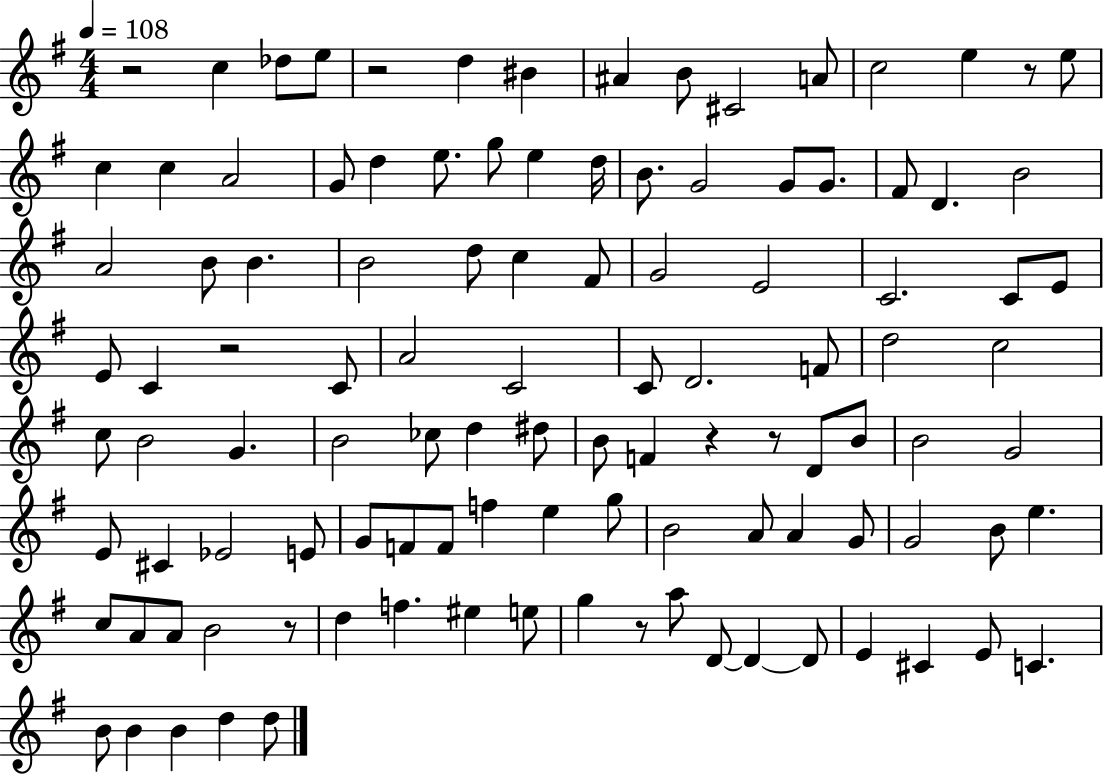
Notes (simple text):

R/h C5/q Db5/e E5/e R/h D5/q B#4/q A#4/q B4/e C#4/h A4/e C5/h E5/q R/e E5/e C5/q C5/q A4/h G4/e D5/q E5/e. G5/e E5/q D5/s B4/e. G4/h G4/e G4/e. F#4/e D4/q. B4/h A4/h B4/e B4/q. B4/h D5/e C5/q F#4/e G4/h E4/h C4/h. C4/e E4/e E4/e C4/q R/h C4/e A4/h C4/h C4/e D4/h. F4/e D5/h C5/h C5/e B4/h G4/q. B4/h Cb5/e D5/q D#5/e B4/e F4/q R/q R/e D4/e B4/e B4/h G4/h E4/e C#4/q Eb4/h E4/e G4/e F4/e F4/e F5/q E5/q G5/e B4/h A4/e A4/q G4/e G4/h B4/e E5/q. C5/e A4/e A4/e B4/h R/e D5/q F5/q. E#5/q E5/e G5/q R/e A5/e D4/e D4/q D4/e E4/q C#4/q E4/e C4/q. B4/e B4/q B4/q D5/q D5/e